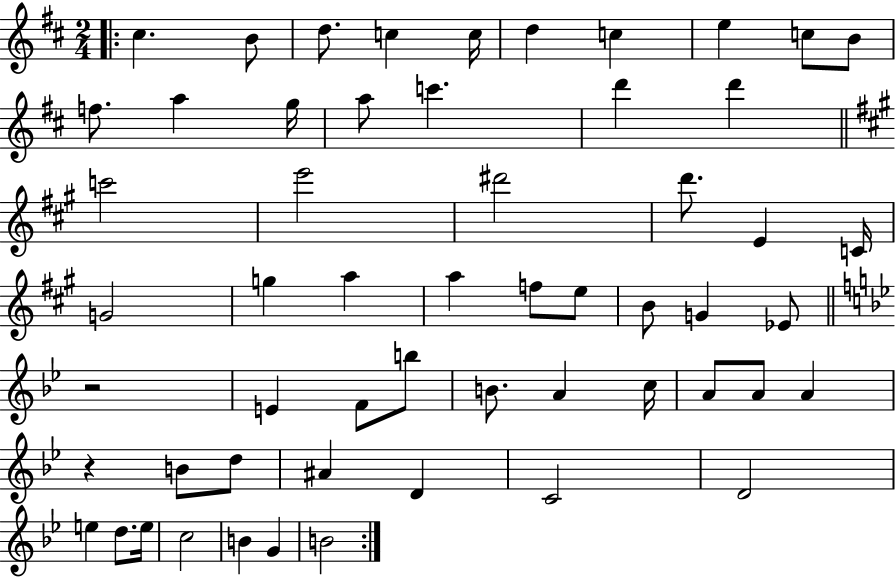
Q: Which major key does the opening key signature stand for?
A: D major